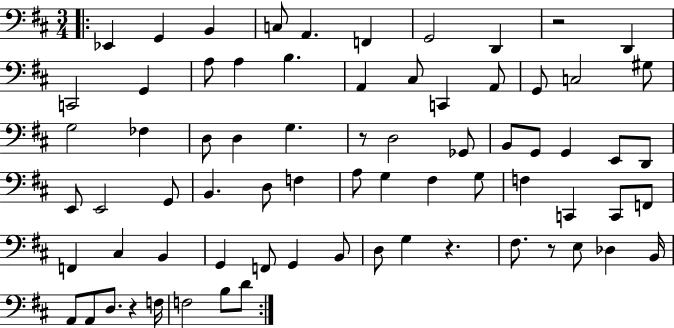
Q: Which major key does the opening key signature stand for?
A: D major